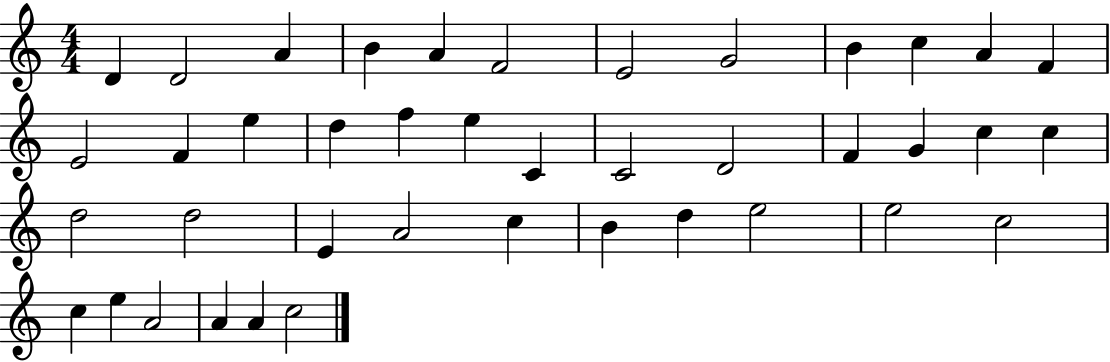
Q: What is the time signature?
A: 4/4